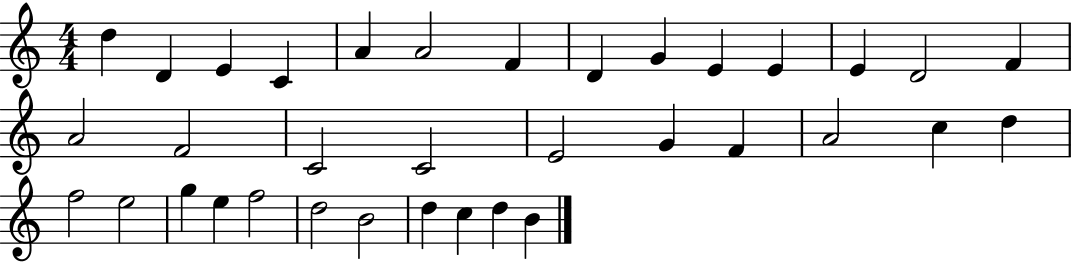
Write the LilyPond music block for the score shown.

{
  \clef treble
  \numericTimeSignature
  \time 4/4
  \key c \major
  d''4 d'4 e'4 c'4 | a'4 a'2 f'4 | d'4 g'4 e'4 e'4 | e'4 d'2 f'4 | \break a'2 f'2 | c'2 c'2 | e'2 g'4 f'4 | a'2 c''4 d''4 | \break f''2 e''2 | g''4 e''4 f''2 | d''2 b'2 | d''4 c''4 d''4 b'4 | \break \bar "|."
}